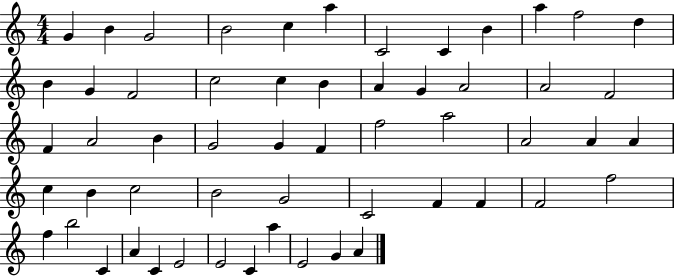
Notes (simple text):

G4/q B4/q G4/h B4/h C5/q A5/q C4/h C4/q B4/q A5/q F5/h D5/q B4/q G4/q F4/h C5/h C5/q B4/q A4/q G4/q A4/h A4/h F4/h F4/q A4/h B4/q G4/h G4/q F4/q F5/h A5/h A4/h A4/q A4/q C5/q B4/q C5/h B4/h G4/h C4/h F4/q F4/q F4/h F5/h F5/q B5/h C4/q A4/q C4/q E4/h E4/h C4/q A5/q E4/h G4/q A4/q